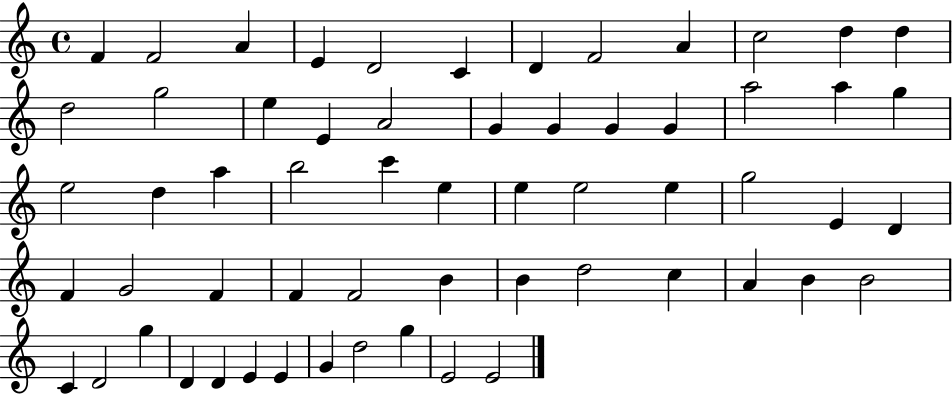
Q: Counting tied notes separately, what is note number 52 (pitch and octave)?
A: D4